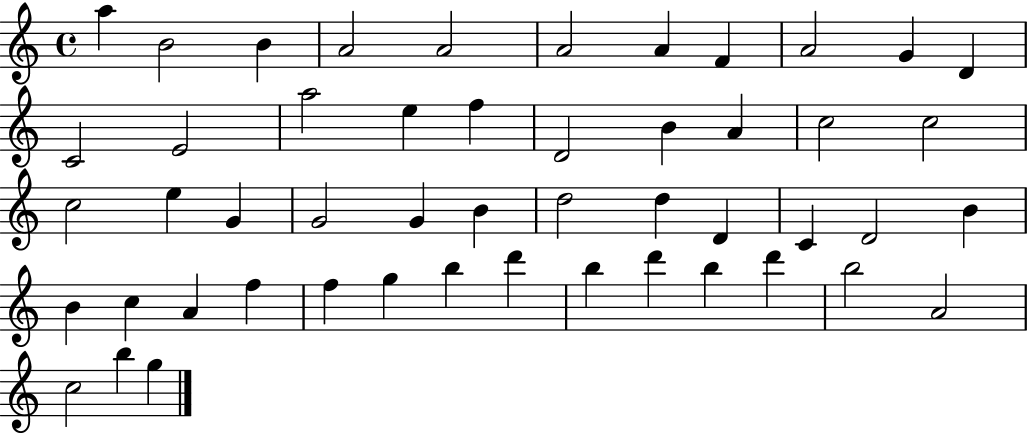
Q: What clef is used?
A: treble